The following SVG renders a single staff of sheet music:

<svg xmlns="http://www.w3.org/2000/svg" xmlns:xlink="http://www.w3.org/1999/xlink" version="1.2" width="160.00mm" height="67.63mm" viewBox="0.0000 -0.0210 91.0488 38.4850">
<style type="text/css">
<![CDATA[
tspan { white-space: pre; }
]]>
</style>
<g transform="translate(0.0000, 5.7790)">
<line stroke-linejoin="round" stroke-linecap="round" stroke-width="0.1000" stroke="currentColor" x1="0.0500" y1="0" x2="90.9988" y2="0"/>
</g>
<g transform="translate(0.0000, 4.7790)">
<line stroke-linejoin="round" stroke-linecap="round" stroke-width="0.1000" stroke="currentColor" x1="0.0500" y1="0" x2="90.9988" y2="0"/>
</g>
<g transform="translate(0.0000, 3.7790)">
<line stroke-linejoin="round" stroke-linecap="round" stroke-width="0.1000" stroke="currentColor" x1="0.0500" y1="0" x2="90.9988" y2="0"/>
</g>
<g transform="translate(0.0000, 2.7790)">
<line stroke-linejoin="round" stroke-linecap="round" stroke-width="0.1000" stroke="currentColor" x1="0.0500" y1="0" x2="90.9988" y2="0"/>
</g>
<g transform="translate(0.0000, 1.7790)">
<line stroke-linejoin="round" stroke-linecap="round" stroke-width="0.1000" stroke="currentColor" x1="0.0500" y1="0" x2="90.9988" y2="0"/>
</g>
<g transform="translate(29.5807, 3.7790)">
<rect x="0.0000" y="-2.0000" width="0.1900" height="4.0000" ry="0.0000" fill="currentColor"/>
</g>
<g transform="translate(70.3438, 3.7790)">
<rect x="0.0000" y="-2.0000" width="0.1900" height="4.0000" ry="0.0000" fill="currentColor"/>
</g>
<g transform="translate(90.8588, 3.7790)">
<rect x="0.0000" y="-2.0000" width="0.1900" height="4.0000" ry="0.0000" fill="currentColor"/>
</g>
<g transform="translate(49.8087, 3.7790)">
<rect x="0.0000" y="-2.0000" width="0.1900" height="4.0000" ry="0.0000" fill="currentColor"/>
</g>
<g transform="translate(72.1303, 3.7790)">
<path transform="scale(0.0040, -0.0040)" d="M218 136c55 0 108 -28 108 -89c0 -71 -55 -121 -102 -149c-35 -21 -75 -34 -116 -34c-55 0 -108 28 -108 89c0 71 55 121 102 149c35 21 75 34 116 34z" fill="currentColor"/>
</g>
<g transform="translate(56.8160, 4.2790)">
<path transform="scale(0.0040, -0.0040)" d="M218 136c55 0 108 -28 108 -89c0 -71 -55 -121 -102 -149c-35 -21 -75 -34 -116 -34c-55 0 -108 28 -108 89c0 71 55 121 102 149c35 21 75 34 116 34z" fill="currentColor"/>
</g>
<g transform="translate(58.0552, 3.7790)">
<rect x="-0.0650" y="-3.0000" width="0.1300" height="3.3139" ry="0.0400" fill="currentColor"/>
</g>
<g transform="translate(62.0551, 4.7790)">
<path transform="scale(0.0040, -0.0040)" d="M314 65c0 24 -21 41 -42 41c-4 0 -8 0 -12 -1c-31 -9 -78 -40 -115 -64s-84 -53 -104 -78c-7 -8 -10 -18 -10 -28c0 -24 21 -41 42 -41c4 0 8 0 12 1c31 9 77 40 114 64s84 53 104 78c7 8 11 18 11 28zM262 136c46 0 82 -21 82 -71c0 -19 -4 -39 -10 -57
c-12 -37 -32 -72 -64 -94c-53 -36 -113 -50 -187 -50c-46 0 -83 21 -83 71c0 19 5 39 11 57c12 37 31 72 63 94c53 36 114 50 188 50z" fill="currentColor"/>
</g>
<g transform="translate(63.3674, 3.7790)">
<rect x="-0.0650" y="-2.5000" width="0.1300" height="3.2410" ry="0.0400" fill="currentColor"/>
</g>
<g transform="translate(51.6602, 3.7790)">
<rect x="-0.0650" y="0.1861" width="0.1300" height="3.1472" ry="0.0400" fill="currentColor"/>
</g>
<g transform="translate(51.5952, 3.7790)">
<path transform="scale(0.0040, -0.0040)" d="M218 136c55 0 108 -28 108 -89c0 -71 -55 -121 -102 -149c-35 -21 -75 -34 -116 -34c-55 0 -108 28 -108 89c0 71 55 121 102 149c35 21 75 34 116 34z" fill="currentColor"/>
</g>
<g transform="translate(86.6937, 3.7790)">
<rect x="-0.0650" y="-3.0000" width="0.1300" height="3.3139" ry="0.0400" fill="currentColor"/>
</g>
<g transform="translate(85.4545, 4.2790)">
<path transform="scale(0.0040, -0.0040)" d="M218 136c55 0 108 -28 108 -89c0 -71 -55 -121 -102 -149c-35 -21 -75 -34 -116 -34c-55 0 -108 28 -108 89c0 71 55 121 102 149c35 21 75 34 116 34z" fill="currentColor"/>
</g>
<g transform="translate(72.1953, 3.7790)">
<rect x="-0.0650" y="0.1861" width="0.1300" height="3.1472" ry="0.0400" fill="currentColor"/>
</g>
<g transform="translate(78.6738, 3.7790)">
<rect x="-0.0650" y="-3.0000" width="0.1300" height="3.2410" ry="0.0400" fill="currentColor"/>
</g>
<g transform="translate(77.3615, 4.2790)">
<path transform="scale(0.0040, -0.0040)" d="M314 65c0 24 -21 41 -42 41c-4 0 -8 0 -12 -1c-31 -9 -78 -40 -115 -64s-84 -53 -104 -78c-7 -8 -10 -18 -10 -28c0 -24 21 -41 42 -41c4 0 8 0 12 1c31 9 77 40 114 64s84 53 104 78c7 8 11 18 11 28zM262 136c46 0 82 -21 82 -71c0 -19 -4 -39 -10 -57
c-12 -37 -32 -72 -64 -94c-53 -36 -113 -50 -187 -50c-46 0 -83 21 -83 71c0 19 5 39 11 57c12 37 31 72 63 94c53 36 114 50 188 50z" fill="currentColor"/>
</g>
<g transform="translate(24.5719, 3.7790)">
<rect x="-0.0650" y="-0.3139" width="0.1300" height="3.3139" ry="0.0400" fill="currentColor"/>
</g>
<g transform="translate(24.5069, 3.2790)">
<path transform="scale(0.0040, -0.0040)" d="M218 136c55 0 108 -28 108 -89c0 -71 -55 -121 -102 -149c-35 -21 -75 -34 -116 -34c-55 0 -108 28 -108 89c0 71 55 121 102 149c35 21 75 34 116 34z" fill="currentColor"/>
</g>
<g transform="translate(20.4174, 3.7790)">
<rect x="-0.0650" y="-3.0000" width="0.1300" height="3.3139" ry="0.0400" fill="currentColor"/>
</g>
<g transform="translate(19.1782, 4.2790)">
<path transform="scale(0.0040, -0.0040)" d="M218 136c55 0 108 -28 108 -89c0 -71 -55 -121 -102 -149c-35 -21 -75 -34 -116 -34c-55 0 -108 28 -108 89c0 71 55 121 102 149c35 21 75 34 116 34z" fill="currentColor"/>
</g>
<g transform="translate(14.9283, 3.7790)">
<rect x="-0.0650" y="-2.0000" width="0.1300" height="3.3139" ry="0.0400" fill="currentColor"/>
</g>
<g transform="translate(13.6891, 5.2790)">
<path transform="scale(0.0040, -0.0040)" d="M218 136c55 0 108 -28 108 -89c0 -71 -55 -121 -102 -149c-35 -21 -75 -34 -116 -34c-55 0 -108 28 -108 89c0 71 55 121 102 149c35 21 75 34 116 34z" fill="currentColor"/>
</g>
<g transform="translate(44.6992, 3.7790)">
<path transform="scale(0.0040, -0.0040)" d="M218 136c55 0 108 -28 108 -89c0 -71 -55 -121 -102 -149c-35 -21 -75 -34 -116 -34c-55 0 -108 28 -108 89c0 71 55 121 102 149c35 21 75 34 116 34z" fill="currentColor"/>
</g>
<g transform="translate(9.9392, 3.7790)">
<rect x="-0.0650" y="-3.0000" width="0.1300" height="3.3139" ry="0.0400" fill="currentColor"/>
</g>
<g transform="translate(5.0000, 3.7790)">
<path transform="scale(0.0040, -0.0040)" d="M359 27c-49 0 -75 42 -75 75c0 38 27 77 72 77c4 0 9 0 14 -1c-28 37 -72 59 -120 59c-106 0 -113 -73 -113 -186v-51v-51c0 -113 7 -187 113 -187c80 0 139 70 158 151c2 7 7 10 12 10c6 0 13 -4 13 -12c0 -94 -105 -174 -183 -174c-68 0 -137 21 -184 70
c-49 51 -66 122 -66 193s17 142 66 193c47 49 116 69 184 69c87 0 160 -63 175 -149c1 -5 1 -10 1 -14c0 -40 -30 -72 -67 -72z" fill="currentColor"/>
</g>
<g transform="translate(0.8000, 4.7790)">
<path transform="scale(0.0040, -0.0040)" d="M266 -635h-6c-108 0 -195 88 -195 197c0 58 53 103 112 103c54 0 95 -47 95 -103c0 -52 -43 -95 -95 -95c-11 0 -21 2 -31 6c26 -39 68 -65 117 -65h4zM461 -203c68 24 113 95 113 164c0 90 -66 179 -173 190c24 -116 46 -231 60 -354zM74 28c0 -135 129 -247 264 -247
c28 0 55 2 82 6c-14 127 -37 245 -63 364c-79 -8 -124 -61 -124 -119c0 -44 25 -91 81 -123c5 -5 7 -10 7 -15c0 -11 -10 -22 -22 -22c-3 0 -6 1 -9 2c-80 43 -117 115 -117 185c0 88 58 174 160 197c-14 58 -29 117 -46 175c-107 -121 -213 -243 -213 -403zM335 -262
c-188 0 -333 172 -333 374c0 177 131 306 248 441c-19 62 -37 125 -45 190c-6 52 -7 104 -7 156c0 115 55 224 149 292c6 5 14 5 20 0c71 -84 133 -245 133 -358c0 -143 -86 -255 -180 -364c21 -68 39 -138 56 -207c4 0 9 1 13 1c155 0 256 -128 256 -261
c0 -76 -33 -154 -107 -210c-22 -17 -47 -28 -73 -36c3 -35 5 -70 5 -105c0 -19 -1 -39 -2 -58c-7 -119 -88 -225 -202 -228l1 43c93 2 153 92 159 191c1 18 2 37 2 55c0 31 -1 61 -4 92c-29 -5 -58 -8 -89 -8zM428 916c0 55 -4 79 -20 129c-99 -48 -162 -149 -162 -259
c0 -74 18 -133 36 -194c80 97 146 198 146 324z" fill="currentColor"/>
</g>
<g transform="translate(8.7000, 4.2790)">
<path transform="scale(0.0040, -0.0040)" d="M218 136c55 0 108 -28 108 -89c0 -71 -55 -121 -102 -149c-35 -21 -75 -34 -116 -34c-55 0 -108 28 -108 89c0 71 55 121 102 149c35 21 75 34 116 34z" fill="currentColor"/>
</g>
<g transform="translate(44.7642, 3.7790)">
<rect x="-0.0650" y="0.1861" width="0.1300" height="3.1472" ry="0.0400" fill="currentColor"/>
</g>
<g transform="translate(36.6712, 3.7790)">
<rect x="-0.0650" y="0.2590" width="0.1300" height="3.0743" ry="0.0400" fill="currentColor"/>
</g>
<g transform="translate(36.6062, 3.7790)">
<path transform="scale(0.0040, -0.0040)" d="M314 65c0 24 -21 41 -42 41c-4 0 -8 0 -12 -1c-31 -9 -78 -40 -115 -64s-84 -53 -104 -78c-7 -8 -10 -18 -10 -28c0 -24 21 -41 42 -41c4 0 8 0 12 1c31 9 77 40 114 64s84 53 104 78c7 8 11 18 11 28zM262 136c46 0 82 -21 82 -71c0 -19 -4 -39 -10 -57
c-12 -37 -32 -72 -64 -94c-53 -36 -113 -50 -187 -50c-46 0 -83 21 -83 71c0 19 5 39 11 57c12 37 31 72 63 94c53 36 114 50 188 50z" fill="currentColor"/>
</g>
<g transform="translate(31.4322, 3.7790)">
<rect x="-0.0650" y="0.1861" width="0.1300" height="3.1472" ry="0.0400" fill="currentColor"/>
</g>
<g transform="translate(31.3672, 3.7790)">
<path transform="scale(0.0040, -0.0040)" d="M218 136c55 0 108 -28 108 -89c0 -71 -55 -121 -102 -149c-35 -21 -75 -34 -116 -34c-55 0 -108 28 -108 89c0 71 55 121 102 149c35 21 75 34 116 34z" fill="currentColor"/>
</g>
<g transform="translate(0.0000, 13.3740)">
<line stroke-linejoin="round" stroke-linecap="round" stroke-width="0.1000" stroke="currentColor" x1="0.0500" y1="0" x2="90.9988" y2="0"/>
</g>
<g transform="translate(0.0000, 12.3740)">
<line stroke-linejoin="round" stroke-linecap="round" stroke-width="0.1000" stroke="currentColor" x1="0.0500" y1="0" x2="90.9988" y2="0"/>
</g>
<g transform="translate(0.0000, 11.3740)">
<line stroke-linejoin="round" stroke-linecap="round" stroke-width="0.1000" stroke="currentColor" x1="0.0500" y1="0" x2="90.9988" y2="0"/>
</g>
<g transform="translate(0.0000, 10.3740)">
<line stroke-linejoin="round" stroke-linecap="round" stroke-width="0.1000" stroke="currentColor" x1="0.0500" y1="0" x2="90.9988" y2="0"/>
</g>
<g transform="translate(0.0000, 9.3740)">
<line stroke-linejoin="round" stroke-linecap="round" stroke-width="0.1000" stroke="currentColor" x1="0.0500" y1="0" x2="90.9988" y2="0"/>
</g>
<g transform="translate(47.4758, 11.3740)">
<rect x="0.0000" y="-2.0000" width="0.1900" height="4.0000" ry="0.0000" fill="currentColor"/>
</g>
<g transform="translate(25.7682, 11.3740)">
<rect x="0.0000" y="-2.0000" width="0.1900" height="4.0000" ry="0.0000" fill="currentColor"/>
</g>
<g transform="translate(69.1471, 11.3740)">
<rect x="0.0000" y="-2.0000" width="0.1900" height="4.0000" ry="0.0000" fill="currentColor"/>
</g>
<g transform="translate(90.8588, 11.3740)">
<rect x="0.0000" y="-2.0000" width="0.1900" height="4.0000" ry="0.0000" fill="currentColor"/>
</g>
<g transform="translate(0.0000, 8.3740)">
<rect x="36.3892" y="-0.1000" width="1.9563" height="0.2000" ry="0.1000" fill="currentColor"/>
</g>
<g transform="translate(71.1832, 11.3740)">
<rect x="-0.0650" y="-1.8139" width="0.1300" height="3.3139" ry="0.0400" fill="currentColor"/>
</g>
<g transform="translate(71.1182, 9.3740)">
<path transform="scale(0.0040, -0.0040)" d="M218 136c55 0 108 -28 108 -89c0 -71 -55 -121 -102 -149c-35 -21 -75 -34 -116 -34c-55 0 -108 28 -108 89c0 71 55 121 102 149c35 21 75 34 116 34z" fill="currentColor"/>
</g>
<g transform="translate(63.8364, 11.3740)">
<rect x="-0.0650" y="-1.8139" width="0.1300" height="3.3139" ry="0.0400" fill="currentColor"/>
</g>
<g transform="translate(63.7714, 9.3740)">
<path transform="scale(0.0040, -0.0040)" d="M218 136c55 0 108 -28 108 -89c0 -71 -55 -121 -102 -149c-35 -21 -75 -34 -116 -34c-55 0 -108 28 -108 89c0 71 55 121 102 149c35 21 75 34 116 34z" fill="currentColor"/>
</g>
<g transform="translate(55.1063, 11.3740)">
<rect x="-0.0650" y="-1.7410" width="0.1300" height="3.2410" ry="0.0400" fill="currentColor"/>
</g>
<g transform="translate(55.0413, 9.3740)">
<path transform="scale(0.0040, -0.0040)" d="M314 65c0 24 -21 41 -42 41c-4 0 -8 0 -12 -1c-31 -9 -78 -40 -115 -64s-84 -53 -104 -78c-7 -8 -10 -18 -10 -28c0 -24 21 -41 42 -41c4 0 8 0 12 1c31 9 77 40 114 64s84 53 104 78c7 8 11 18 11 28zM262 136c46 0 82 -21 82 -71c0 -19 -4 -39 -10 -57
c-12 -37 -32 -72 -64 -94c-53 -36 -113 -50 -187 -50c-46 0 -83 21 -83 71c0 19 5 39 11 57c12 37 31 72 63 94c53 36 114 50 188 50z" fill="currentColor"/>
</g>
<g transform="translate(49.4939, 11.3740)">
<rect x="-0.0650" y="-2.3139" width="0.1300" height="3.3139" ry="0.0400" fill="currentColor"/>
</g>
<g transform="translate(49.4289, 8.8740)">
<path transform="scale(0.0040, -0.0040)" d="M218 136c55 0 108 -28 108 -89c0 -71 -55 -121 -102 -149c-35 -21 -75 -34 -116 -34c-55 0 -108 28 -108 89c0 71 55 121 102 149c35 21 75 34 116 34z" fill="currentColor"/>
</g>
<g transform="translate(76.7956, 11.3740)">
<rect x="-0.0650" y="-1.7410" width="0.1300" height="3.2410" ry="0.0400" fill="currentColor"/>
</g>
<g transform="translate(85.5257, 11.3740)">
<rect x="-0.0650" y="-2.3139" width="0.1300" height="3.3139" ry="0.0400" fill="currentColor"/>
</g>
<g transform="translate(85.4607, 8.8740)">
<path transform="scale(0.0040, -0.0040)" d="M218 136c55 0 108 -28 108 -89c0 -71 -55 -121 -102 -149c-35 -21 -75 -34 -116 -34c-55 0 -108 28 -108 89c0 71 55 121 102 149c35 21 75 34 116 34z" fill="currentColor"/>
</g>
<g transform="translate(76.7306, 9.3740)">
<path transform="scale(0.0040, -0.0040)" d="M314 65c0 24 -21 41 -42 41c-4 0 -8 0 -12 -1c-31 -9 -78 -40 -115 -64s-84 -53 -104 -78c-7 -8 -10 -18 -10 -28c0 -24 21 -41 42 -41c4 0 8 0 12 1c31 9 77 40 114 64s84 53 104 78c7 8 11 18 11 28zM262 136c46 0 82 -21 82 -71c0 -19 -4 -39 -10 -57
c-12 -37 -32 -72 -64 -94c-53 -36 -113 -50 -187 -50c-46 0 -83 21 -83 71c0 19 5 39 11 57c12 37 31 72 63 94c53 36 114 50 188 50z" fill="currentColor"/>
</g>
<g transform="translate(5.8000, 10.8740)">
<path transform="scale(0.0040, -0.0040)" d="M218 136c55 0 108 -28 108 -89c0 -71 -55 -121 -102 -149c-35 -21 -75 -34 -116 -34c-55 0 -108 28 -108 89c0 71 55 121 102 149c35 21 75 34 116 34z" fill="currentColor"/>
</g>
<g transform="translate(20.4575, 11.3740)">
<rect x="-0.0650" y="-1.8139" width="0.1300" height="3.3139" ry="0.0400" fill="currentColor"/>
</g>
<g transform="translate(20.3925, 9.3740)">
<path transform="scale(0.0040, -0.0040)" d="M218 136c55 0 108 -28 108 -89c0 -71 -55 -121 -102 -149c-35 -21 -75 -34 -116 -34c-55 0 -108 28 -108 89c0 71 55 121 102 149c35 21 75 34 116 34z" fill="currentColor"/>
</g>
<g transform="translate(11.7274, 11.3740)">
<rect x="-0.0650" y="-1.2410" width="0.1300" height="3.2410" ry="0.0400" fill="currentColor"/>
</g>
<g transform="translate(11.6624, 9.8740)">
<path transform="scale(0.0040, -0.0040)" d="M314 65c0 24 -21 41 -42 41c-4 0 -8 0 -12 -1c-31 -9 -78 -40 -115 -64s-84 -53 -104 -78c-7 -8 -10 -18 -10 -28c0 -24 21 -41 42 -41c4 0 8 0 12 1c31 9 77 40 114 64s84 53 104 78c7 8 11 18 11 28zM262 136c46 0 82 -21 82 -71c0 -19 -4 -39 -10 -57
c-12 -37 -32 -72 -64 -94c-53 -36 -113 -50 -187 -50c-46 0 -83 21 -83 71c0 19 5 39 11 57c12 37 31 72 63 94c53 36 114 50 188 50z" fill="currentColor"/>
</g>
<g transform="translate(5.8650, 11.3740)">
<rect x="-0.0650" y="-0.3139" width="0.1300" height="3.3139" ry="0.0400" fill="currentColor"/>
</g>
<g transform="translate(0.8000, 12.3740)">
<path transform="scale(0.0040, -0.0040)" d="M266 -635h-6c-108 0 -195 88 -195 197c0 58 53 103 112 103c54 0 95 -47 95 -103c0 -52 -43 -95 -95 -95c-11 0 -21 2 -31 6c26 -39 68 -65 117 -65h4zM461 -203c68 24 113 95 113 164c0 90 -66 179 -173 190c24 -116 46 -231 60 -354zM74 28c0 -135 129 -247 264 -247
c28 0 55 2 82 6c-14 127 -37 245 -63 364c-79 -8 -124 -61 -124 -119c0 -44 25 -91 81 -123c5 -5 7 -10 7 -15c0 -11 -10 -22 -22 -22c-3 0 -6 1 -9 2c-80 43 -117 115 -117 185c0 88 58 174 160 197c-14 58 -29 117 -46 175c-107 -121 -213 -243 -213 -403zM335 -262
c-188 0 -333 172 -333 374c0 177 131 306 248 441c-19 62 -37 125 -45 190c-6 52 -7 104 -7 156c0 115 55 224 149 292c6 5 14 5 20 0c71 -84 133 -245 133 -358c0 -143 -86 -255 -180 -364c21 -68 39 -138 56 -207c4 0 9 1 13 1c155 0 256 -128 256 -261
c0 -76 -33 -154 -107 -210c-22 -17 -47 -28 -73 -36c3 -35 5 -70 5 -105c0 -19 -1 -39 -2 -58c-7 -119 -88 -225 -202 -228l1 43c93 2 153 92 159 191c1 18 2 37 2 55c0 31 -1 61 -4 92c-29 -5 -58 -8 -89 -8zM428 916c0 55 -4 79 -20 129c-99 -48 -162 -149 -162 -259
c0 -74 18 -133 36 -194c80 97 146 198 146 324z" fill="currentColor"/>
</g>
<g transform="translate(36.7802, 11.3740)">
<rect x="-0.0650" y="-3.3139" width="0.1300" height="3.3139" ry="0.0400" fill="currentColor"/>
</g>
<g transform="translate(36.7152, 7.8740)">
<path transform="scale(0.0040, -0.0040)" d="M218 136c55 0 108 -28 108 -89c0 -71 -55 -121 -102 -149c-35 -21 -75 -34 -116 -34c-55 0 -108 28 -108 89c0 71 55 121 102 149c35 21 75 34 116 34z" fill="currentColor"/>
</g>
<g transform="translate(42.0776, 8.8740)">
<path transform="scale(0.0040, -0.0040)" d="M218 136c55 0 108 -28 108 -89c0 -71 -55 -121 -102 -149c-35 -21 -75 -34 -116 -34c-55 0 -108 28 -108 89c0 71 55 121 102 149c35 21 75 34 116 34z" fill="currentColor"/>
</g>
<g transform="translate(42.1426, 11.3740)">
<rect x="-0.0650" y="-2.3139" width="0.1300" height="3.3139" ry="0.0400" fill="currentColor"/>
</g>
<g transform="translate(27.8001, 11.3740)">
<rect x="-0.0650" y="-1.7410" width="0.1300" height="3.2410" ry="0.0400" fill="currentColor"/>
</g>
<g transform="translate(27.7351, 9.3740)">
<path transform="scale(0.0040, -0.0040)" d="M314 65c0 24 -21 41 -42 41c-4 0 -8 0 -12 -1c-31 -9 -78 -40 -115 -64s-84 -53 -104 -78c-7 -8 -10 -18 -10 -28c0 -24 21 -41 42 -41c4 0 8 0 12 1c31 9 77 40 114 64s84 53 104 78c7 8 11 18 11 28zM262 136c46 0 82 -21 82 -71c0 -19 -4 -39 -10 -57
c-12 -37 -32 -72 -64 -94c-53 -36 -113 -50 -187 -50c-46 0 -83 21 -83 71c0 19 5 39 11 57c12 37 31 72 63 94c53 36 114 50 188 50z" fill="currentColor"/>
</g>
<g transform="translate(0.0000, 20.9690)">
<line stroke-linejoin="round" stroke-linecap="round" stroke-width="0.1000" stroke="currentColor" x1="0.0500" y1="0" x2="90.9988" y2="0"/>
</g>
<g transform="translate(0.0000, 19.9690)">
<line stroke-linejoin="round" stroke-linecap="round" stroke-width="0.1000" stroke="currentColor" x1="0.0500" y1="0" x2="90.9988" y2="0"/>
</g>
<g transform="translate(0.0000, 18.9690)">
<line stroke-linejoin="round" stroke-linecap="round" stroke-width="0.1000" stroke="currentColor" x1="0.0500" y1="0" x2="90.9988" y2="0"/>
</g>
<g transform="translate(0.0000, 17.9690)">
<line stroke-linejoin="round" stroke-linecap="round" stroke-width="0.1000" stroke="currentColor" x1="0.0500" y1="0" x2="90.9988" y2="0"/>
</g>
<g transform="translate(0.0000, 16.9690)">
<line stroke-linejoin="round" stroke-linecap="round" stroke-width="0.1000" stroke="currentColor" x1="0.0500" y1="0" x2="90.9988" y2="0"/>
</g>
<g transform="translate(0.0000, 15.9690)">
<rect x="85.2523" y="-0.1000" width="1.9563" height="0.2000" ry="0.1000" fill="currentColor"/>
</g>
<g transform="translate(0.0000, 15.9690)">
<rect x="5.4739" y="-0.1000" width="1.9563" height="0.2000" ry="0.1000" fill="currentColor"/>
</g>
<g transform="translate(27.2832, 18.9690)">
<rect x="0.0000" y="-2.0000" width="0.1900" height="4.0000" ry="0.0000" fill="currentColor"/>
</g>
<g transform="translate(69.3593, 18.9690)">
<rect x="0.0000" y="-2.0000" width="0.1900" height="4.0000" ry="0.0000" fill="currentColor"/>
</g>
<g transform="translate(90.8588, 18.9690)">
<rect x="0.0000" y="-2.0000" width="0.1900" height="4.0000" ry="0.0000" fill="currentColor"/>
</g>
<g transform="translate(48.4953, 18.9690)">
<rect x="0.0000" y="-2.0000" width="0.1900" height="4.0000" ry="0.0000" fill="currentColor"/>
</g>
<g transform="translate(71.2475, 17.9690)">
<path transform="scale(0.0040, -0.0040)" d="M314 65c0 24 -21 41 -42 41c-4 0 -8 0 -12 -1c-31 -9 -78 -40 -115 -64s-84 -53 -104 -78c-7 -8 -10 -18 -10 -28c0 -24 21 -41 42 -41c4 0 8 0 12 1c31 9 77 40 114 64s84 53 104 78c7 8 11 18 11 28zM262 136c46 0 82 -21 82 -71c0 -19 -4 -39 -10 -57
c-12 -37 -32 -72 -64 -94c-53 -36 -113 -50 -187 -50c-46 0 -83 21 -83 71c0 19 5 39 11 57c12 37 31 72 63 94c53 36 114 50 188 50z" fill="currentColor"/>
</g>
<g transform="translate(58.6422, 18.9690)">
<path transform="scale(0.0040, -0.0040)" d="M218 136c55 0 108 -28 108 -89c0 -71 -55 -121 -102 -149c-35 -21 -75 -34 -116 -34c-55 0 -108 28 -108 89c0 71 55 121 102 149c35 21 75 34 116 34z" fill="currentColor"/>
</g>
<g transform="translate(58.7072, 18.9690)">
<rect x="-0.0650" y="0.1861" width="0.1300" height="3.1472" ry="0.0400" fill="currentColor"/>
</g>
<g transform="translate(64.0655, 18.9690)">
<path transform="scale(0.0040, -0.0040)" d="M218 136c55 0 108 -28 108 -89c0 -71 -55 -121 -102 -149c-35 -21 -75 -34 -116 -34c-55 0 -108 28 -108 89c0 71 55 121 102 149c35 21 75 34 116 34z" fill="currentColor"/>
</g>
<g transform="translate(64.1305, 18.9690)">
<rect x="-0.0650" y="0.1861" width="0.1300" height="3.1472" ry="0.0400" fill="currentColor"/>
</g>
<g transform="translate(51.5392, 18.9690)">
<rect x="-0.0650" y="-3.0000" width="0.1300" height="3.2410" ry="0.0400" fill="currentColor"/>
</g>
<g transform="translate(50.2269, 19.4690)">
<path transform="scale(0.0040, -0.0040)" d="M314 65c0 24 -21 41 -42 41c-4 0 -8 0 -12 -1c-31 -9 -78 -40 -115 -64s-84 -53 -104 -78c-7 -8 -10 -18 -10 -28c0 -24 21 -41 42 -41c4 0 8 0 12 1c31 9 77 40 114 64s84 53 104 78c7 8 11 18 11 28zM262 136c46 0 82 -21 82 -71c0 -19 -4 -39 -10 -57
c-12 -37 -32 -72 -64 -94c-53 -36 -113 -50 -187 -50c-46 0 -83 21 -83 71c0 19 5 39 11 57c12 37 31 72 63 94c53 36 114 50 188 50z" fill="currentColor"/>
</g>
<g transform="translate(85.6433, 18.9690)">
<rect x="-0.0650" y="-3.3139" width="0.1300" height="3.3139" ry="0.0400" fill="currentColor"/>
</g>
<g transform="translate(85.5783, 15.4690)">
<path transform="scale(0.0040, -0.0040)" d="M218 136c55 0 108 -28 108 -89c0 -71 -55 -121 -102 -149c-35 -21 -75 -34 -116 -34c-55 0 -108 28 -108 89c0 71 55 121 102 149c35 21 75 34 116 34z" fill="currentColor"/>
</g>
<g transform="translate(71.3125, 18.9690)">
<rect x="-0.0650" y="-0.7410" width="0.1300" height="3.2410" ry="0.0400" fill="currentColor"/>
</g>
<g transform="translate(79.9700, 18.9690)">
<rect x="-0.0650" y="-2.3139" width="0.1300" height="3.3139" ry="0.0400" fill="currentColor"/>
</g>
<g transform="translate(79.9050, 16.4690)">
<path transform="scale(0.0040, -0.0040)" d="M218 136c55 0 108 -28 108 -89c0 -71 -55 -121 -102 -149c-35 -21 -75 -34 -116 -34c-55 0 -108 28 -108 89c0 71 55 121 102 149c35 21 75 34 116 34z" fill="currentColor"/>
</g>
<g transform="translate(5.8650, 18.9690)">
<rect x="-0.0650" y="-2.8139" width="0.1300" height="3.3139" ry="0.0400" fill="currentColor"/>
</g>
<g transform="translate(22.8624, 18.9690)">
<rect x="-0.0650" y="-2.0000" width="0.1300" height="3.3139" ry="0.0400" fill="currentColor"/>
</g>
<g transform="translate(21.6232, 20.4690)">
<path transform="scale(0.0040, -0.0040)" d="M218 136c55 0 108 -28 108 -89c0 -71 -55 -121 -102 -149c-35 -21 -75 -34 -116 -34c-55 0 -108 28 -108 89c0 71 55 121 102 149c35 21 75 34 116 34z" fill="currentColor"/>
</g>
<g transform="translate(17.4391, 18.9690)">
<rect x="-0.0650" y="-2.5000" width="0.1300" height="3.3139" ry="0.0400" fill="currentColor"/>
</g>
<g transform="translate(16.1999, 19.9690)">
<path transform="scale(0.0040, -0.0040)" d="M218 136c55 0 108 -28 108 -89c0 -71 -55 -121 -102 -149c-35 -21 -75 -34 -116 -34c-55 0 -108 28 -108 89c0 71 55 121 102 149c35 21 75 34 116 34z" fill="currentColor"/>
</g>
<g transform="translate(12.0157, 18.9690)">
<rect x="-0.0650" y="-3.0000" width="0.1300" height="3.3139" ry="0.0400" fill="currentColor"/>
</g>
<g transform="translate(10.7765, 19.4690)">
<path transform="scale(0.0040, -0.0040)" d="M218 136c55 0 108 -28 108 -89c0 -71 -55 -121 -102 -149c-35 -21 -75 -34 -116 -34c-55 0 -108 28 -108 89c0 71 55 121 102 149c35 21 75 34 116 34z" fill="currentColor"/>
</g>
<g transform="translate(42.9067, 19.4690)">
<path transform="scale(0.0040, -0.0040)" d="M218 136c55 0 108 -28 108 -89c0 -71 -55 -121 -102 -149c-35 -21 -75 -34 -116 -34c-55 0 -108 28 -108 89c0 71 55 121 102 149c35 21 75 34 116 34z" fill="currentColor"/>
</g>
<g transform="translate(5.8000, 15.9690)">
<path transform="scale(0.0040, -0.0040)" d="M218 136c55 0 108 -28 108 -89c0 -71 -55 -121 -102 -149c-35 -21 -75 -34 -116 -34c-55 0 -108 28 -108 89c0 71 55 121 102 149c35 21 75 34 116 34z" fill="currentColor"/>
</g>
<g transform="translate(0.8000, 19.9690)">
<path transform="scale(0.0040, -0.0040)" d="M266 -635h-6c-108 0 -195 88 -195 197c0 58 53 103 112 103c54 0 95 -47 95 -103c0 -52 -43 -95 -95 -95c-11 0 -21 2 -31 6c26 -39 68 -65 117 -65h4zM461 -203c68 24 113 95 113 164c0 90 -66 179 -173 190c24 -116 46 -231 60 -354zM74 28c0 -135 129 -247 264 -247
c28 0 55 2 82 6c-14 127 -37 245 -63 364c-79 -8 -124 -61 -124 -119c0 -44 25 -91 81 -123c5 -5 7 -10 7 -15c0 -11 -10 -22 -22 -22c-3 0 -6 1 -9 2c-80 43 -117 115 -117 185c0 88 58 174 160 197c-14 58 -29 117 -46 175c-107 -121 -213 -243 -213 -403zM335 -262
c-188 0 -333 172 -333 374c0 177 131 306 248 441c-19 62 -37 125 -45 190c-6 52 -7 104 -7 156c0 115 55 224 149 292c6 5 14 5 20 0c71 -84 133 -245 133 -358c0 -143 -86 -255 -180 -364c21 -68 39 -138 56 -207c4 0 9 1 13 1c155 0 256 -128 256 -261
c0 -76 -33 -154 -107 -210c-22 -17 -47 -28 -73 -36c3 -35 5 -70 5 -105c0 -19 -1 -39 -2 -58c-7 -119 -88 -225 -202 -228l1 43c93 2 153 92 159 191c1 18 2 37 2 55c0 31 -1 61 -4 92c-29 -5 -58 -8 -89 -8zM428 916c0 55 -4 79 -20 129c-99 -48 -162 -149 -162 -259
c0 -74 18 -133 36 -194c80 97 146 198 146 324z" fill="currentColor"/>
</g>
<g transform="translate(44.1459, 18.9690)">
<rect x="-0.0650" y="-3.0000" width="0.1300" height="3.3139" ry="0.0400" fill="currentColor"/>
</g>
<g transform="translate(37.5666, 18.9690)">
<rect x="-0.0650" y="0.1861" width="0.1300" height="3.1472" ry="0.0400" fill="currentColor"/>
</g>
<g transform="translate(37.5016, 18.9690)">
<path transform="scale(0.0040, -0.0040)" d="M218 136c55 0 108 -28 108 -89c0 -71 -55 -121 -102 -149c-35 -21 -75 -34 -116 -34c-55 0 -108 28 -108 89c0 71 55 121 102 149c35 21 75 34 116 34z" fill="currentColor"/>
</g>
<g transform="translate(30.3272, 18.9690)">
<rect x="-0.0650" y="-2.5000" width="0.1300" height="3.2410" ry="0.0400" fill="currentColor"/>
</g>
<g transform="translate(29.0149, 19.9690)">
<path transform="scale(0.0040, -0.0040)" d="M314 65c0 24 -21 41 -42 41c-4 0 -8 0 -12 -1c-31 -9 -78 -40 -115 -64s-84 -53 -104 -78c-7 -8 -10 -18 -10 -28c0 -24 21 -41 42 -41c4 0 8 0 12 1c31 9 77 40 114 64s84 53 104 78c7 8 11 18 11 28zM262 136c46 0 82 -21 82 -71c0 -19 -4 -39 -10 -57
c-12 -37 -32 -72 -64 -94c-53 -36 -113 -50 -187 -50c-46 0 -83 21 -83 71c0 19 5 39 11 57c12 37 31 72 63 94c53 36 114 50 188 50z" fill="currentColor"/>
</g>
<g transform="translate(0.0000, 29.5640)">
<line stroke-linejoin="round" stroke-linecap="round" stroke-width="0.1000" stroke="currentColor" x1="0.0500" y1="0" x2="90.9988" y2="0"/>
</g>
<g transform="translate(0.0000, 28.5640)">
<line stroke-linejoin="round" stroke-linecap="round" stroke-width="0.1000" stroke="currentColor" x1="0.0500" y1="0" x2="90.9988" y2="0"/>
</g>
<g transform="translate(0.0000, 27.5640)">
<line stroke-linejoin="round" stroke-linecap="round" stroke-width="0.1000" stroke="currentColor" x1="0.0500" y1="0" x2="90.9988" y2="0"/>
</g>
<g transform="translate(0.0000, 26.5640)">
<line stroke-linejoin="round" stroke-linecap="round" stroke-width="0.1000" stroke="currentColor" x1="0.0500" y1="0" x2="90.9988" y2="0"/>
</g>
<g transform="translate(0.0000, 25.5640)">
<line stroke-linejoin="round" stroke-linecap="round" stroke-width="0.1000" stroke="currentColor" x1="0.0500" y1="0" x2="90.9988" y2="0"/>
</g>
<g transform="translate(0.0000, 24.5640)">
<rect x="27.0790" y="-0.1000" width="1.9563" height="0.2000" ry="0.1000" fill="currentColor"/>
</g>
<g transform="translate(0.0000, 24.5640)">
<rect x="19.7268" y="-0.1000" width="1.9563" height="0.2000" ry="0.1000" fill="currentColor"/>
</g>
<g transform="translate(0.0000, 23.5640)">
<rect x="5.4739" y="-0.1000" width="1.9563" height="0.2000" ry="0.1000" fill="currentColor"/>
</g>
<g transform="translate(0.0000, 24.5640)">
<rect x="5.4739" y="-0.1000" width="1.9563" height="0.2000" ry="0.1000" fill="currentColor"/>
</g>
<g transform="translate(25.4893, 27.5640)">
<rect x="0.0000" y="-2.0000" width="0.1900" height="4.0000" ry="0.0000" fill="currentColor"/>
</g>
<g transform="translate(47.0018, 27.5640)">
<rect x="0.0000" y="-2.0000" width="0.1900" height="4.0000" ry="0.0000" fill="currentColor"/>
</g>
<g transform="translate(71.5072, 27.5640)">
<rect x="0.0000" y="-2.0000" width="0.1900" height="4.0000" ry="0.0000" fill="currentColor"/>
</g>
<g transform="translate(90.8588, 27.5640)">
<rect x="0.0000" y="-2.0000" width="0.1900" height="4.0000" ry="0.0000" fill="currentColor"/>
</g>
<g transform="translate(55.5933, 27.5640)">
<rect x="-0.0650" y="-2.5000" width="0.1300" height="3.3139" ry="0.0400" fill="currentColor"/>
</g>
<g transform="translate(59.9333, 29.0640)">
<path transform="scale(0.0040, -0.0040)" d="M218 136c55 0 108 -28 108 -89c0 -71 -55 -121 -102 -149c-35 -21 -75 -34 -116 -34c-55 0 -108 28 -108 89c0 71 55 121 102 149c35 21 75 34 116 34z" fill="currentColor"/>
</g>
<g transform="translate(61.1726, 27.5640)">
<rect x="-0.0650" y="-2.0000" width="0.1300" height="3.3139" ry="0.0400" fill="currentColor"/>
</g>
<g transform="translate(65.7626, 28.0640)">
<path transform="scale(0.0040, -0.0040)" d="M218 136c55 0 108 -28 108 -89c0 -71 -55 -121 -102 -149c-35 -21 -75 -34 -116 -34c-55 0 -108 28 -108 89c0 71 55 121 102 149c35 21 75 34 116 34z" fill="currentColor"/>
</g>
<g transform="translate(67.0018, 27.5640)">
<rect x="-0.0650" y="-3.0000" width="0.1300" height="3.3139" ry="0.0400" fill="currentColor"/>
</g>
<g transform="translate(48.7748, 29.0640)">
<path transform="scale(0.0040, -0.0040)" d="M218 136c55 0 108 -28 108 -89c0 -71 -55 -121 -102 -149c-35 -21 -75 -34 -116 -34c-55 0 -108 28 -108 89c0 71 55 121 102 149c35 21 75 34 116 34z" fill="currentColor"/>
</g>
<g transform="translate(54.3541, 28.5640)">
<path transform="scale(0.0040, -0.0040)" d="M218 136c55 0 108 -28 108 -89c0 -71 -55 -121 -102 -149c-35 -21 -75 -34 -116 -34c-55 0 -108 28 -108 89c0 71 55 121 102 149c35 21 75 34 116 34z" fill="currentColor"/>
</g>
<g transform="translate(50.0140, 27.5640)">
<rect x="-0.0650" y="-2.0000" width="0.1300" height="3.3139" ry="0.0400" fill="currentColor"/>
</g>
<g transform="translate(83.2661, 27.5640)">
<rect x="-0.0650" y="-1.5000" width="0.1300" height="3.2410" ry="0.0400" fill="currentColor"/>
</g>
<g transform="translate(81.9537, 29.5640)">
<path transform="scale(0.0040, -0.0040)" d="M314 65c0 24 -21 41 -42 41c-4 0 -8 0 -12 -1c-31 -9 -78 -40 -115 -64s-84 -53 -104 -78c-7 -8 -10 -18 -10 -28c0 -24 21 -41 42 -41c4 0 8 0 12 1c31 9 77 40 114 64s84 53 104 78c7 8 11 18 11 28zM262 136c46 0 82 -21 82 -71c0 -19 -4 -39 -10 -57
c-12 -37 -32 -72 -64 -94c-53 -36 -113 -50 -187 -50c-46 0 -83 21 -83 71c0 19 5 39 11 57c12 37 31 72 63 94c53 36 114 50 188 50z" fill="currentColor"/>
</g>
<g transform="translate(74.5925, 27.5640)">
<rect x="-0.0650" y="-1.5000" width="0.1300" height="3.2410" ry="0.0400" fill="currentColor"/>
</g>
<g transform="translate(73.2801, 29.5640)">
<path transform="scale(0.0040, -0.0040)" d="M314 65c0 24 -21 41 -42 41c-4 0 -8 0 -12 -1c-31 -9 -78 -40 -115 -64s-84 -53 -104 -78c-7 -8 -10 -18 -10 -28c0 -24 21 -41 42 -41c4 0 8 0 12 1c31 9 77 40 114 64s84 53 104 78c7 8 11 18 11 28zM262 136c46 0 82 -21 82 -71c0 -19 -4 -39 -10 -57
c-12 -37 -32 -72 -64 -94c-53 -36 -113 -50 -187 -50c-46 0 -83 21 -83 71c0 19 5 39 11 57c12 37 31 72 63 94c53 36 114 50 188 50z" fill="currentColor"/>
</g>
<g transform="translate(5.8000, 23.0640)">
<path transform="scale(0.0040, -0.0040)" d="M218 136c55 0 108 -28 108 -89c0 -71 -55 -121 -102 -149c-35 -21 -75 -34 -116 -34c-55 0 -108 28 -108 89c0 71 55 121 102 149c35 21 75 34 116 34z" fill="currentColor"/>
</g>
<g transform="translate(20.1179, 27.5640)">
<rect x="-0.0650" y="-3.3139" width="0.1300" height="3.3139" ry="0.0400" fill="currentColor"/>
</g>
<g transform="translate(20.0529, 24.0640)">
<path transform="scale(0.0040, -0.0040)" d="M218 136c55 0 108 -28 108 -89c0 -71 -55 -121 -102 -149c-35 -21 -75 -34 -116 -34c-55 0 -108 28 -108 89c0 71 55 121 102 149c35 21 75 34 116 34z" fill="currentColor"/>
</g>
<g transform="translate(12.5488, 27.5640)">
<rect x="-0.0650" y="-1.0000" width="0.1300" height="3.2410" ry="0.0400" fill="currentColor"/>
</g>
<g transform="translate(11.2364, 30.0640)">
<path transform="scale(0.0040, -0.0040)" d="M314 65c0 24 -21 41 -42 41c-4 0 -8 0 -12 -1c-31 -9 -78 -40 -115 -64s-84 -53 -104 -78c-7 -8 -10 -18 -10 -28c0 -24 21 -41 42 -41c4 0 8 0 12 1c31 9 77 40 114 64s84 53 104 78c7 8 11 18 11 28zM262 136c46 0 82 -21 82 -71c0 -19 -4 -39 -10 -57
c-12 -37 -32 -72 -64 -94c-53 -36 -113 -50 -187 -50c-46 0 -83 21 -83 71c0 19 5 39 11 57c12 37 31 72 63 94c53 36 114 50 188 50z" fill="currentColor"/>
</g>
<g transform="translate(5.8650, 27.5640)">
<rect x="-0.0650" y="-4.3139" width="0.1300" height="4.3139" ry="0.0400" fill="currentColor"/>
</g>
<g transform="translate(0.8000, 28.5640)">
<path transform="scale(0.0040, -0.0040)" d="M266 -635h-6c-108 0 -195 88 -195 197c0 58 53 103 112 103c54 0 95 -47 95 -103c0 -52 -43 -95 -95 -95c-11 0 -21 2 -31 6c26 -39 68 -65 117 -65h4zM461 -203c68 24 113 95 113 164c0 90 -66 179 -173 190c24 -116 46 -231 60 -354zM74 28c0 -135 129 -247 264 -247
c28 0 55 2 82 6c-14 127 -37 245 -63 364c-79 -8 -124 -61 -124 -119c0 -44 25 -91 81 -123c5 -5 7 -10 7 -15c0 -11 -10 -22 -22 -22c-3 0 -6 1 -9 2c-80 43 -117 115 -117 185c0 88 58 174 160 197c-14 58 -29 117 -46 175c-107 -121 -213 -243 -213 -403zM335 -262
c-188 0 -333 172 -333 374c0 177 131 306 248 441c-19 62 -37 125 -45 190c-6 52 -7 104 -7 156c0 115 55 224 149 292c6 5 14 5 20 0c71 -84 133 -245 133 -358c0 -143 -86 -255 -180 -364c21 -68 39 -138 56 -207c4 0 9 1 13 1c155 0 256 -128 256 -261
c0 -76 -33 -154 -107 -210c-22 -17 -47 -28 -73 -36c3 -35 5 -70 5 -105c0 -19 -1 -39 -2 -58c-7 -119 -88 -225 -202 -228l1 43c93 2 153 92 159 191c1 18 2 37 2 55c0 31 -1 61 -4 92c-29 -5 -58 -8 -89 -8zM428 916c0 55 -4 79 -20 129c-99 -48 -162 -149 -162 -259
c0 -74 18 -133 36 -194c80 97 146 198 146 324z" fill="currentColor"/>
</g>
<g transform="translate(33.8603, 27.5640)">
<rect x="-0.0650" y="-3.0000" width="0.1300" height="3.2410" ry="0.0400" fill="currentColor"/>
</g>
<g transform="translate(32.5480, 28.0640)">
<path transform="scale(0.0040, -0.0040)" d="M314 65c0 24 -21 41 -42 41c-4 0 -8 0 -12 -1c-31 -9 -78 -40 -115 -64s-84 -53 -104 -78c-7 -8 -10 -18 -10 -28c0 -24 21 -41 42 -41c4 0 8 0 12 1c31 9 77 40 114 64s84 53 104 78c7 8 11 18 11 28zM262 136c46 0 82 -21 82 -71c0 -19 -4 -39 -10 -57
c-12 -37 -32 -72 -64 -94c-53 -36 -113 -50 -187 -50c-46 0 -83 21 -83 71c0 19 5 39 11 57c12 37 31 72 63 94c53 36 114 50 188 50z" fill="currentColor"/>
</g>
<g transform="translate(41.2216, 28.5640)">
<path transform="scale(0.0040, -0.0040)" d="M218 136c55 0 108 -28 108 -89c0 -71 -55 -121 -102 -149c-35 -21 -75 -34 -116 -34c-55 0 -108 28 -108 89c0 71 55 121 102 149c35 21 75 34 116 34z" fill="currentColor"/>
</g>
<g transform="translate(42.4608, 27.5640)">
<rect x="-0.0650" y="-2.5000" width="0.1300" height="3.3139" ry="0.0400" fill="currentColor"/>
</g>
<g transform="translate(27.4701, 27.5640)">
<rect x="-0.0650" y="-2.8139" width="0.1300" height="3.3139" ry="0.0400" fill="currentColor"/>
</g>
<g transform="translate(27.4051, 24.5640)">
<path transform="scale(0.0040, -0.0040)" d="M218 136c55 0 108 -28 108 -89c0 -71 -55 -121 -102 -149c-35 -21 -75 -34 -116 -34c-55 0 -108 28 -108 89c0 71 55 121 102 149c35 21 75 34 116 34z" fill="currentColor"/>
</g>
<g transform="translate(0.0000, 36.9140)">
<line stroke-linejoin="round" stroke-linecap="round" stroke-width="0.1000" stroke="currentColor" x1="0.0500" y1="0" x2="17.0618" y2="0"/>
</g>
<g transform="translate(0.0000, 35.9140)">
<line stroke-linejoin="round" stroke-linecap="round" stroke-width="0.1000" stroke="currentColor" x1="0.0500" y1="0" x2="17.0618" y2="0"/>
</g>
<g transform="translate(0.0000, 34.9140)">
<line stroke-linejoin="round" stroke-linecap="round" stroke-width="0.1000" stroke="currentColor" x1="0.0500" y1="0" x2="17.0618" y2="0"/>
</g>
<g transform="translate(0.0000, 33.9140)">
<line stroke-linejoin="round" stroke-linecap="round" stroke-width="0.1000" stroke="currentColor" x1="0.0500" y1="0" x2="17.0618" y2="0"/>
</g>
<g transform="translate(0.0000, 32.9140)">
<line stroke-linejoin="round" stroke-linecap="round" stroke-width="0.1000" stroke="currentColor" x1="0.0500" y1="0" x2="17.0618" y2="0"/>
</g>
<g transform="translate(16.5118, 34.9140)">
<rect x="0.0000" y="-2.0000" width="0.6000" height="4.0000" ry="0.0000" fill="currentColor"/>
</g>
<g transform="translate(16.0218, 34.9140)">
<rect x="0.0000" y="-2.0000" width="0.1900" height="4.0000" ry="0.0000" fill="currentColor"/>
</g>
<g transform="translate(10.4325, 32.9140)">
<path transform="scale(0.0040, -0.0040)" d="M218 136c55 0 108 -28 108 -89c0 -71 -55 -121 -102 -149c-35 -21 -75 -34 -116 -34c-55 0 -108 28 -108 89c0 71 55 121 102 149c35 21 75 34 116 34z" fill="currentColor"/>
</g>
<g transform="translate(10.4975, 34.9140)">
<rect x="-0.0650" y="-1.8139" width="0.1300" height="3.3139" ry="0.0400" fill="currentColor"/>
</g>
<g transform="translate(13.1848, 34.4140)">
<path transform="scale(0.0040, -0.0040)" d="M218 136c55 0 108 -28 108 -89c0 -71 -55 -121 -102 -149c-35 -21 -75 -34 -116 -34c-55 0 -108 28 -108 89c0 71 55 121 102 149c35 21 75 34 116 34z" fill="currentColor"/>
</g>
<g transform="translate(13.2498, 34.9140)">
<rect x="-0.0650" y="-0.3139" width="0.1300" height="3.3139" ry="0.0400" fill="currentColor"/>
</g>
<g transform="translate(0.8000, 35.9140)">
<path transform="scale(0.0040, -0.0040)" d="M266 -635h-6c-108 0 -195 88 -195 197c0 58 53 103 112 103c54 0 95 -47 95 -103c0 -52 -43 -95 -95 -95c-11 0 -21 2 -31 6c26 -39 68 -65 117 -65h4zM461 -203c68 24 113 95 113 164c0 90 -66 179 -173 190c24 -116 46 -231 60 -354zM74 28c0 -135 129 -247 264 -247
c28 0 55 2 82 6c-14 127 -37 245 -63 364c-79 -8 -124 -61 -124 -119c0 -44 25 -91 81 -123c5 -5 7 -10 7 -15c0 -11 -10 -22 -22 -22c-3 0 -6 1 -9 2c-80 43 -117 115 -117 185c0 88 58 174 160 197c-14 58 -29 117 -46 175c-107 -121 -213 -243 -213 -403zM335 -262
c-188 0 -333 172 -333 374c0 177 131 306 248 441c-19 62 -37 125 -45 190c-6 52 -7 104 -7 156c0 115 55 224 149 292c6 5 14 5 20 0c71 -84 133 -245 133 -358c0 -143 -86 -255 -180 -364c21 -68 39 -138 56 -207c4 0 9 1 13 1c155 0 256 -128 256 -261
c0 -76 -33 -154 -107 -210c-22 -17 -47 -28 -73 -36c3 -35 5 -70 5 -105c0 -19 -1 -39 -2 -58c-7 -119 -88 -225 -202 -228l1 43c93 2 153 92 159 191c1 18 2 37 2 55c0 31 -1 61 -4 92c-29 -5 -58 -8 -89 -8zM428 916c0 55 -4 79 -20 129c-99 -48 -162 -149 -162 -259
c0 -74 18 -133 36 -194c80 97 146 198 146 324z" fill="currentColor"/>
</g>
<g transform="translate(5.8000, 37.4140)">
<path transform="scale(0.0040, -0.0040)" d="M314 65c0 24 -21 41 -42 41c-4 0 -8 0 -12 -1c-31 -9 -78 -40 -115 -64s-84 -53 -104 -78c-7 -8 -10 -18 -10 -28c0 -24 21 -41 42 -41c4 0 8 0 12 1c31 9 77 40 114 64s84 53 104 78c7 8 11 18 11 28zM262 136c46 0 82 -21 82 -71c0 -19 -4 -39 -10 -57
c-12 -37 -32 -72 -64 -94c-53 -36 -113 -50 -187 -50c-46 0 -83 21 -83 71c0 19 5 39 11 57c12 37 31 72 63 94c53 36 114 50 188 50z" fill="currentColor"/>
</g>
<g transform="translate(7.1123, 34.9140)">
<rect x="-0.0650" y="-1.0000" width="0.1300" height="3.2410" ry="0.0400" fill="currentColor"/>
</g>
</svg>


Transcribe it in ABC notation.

X:1
T:
M:C
L:1/8
K:C
A2 F2 A2 c2 | B2 B4 B2 | B2 A2 G4 | B2 A4 A2 |
c2 e4 f2 | f4 b2 g2 | g2 f4 f2 | f2 f4 g2 |
a2 A2 G2 F2 | G4 B2 A2 | A4 B2 B2 | d4 g2 b2 |
d'2 D4 b2 | a2 A4 G2 | F2 G2 F2 A2 | E4 E4 |
D4 f2 c2 |]